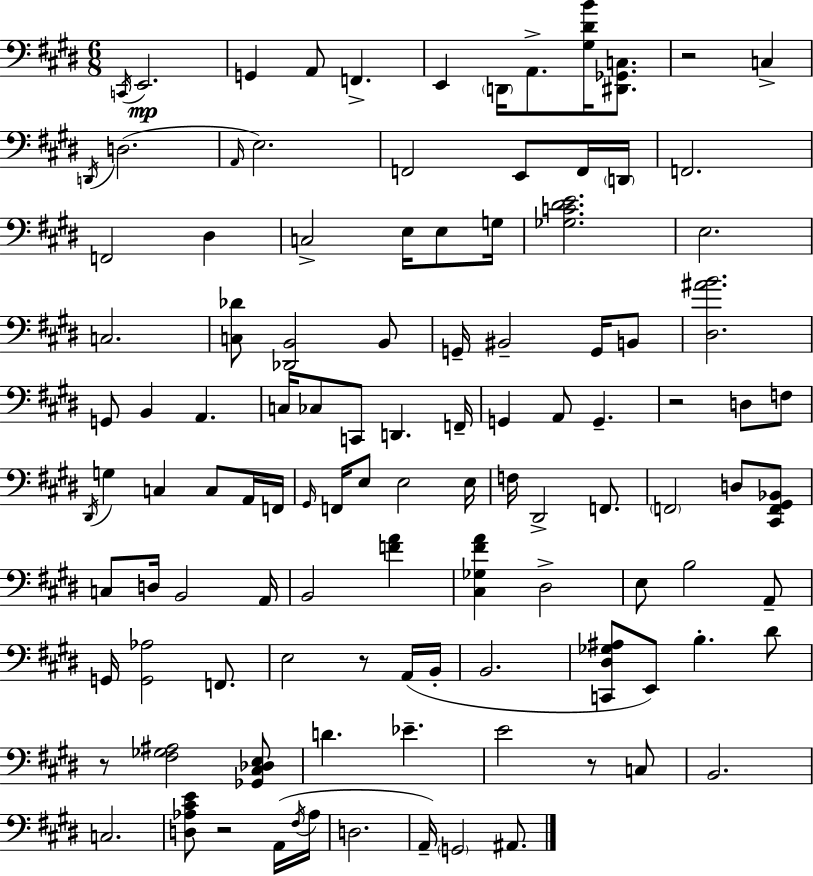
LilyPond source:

{
  \clef bass
  \numericTimeSignature
  \time 6/8
  \key e \major
  \acciaccatura { c,16 }\mp e,2. | g,4 a,8 f,4.-> | e,4 \parenthesize d,16 a,8.-> <gis dis' b'>16 <dis, ges, c>8. | r2 c4-> | \break \acciaccatura { d,16 } d2.( | \grace { a,16 } e2.) | f,2 e,8 f,16 \parenthesize d,16 | f,2. | \break f,2 dis4 | c2-> e16 e8 g16 | <ges c' dis' e'>2. | e2. | \break c2. | <c des'>8 <des, b,>2 b,8 | g,16-- bis,2-- g,16 b,8 | <dis ais' b'>2. | \break g,8 b,4 a,4. | c16 ces8 c,8 d,4. f,16-- | g,4 a,8 g,4.-- | r2 d8 f8 | \break \acciaccatura { dis,16 } g4 c4 c8 a,16 f,16 | \grace { gis,16 } f,16 e8 e2 e16 | f16 dis,2-> f,8. | \parenthesize f,2 d8 <cis, f, gis, bes,>8 | \break c8 d16 b,2 a,16 | b,2 <f' a'>4 | <cis ges fis' a'>4 dis2-> | e8 b2 a,8-- | \break g,16 <g, aes>2 f,8. | e2 r8 a,16( b,16-. | b,2. | <c, dis ges ais>8 e,8) b4.-. dis'8 | \break r8 <fis ges ais>2 <ges, cis des e>8 | d'4. ees'4.-- | e'2 r8 c8 | b,2. | \break c2. | <d aes cis' e'>8 r2 a,16( \acciaccatura { fis16 } aes16 | d2. | a,16--) \parenthesize g,2 ais,8. | \break \bar "|."
}